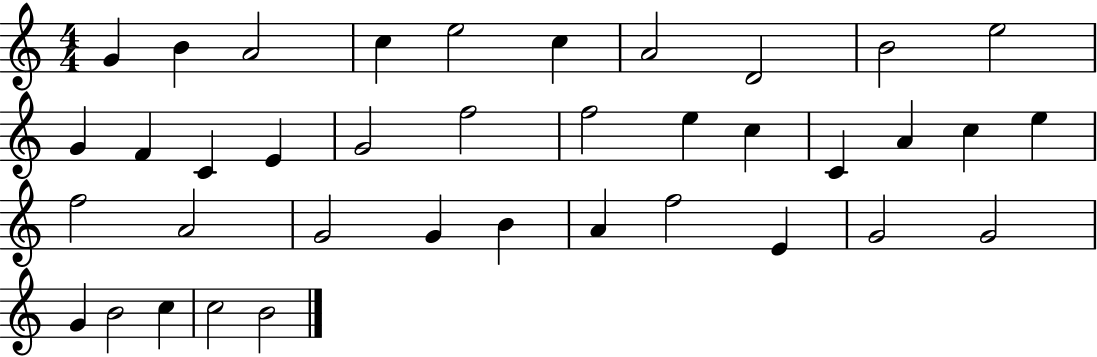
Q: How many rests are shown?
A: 0